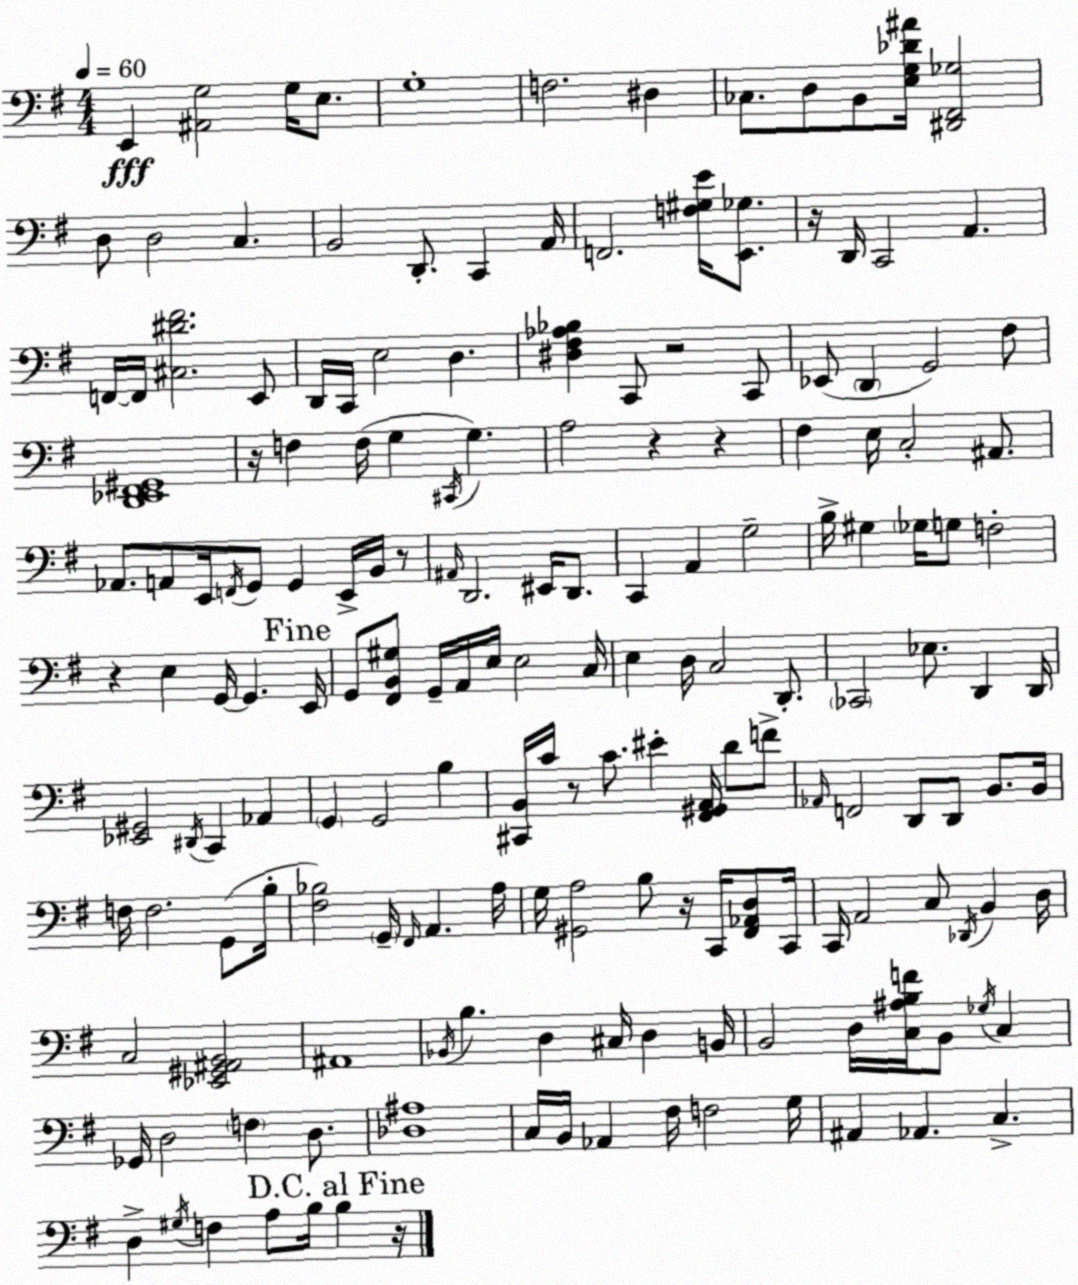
X:1
T:
M:4/4
L:1/8
Q:1/4=60
K:Em clef=bass
!fff!E,,2 [^A,,G,]4 G,/2 E,3/2 | .G,8 | =F,6 ^D,2 | _C,3/2 D, B,, [E,G,_D^A]/2 [^D,,F,,_G,]4 |
D, D,4 C,3 | B,,4 .D,,3/2 C,,2 A,,/2 | =F,,6 [=F,^G,E]/2 [E,,_G,]3/2 | z/2 D,,/2 C,,4 A,,3 |
=F,,/2- =F,,/2 [^C,^D^F]6 E,, | D,,/2 C,,/2 E,4 D,3 | [^D,F,_A,_B,]2 C,, z4 C,, | (_E,, D,,2 G,,4) F, |
[D,,_E,,F,,^G,,]8 | z/2 =F,2 (=F,/2 G,2 {/^C,,/2} G,3) | A,4 z2 z2 | F,2 E,/2 .C,4 ^A,,3/2 |
_A,,3/2 =A,, E,,/2 {/=F,,/2} G,, G,,2 !accent!E,,/2 B,,/2 z | {^A,,/2} D,,6 ^E,,/2 D,,3/2 | C,,2 A,,2 !tenuto!G,4 | !accent!B,/2 ^G,2 _G,/2 =G, .=F,4 |
z2 E,2 G,,/2- G,,3 E,,/2 "^Fine"| G,, [F,,B,,^G,] !tenuto!=G,,/2 A,,/2 E,/2 E,4 C,/2 | E,2 D,/2 C,4 .D,,3/2 | _C,,4 _E,3/2 D,,2 D,,/2 |
[_E,,^G,,]4 {/^D,,/2} C,,2 _A,,2 | G,,2 G,,4 B,2 | [^C,,B,,]/2 =C/2 z =C3/2 .^E2 [F,,^G,,A,,]/2 D !accent!=F | {_A,,/2} =F,,4 D,, D,, B,,3/2 B,,/2 |
=F,/2 =F,6 (G,, .B,/2 | [F,_B,]4) !tenuto!G,,/2 {F,,/2} A,,3 A,/2 | G,/2 [^G,,A,]4 B, z/2 C,,/2 [F,,_A,,D,] C,,/2 | C,,/2 A,,4 C, {/_D,,/2} B,,2 =D,/2 |
C,4 [_E,,^G,,^A,,B,,]4 | ^A,,8 | {/_B,,/2} =B,3 D,2 ^C,/2 D,2 =B,,/2 | B,,4 D,/2 [C,^A,B,=F]/2 B,, {/_G,/2} C,2 |
_G,,/2 D,4 =F,2 D,3/2 | [_D,^A,]8 | C,/2 B,,/2 _A,,2 F,/2 =F,4 G,/2 | ^A,,2 _A,,3 !accent!C,3 |
!accent!D,2 {/^G,/2} =F,2 A, B,/2 B,2 z/2 "^D.C. al Fine"|]